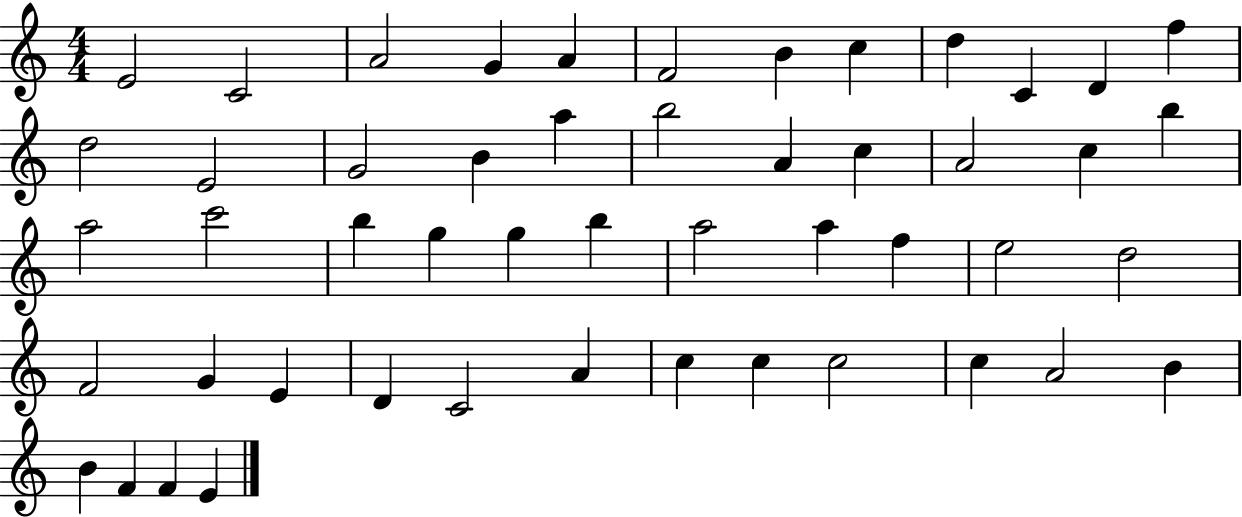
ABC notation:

X:1
T:
M:4/4
L:1/8
K:C
E4 C4 | A4 G2 A2 | F4 B2 c2 | d2 C2 D2 f2 |
d4 E4 | G4 B2 a2 | b4 A2 c2 | A4 c2 b2 |
a4 c'4 | b2 g2 g2 b2 | a4 a2 f2 | e4 d4 |
F4 G2 E2 | D2 C4 A2 | c2 c2 c4 | c2 A4 B2 |
B2 F2 F2 E2 |]